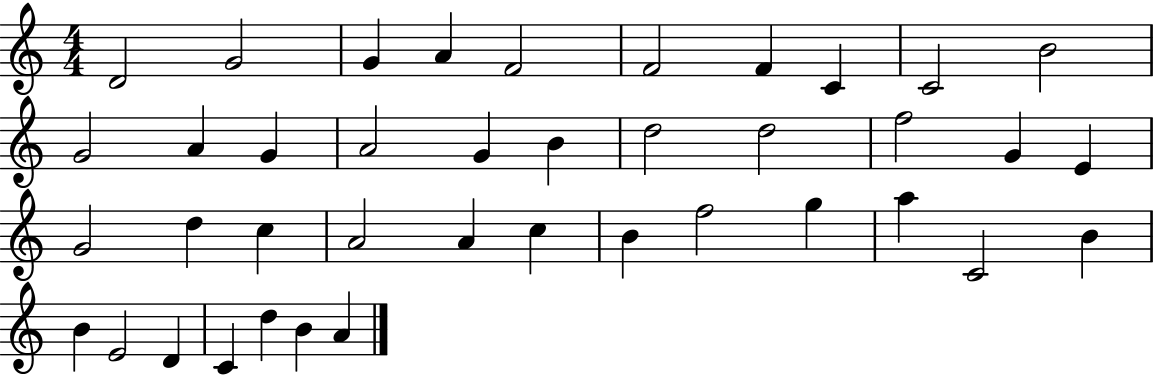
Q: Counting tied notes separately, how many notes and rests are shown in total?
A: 40